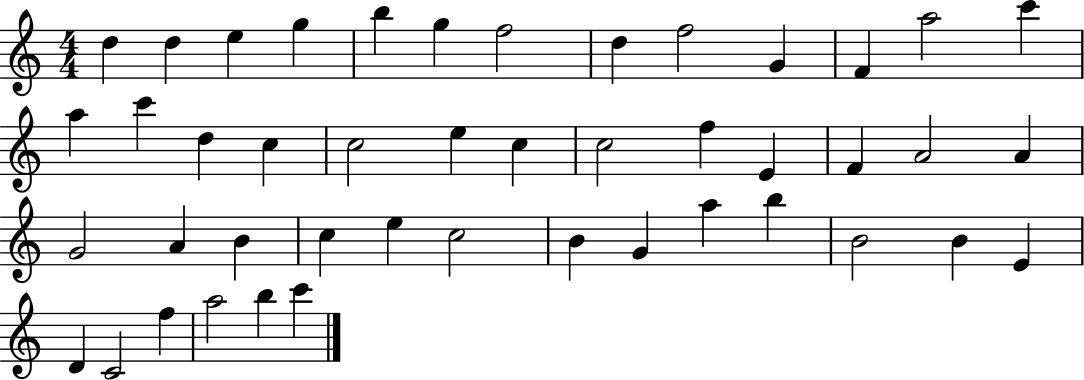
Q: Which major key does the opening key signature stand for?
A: C major